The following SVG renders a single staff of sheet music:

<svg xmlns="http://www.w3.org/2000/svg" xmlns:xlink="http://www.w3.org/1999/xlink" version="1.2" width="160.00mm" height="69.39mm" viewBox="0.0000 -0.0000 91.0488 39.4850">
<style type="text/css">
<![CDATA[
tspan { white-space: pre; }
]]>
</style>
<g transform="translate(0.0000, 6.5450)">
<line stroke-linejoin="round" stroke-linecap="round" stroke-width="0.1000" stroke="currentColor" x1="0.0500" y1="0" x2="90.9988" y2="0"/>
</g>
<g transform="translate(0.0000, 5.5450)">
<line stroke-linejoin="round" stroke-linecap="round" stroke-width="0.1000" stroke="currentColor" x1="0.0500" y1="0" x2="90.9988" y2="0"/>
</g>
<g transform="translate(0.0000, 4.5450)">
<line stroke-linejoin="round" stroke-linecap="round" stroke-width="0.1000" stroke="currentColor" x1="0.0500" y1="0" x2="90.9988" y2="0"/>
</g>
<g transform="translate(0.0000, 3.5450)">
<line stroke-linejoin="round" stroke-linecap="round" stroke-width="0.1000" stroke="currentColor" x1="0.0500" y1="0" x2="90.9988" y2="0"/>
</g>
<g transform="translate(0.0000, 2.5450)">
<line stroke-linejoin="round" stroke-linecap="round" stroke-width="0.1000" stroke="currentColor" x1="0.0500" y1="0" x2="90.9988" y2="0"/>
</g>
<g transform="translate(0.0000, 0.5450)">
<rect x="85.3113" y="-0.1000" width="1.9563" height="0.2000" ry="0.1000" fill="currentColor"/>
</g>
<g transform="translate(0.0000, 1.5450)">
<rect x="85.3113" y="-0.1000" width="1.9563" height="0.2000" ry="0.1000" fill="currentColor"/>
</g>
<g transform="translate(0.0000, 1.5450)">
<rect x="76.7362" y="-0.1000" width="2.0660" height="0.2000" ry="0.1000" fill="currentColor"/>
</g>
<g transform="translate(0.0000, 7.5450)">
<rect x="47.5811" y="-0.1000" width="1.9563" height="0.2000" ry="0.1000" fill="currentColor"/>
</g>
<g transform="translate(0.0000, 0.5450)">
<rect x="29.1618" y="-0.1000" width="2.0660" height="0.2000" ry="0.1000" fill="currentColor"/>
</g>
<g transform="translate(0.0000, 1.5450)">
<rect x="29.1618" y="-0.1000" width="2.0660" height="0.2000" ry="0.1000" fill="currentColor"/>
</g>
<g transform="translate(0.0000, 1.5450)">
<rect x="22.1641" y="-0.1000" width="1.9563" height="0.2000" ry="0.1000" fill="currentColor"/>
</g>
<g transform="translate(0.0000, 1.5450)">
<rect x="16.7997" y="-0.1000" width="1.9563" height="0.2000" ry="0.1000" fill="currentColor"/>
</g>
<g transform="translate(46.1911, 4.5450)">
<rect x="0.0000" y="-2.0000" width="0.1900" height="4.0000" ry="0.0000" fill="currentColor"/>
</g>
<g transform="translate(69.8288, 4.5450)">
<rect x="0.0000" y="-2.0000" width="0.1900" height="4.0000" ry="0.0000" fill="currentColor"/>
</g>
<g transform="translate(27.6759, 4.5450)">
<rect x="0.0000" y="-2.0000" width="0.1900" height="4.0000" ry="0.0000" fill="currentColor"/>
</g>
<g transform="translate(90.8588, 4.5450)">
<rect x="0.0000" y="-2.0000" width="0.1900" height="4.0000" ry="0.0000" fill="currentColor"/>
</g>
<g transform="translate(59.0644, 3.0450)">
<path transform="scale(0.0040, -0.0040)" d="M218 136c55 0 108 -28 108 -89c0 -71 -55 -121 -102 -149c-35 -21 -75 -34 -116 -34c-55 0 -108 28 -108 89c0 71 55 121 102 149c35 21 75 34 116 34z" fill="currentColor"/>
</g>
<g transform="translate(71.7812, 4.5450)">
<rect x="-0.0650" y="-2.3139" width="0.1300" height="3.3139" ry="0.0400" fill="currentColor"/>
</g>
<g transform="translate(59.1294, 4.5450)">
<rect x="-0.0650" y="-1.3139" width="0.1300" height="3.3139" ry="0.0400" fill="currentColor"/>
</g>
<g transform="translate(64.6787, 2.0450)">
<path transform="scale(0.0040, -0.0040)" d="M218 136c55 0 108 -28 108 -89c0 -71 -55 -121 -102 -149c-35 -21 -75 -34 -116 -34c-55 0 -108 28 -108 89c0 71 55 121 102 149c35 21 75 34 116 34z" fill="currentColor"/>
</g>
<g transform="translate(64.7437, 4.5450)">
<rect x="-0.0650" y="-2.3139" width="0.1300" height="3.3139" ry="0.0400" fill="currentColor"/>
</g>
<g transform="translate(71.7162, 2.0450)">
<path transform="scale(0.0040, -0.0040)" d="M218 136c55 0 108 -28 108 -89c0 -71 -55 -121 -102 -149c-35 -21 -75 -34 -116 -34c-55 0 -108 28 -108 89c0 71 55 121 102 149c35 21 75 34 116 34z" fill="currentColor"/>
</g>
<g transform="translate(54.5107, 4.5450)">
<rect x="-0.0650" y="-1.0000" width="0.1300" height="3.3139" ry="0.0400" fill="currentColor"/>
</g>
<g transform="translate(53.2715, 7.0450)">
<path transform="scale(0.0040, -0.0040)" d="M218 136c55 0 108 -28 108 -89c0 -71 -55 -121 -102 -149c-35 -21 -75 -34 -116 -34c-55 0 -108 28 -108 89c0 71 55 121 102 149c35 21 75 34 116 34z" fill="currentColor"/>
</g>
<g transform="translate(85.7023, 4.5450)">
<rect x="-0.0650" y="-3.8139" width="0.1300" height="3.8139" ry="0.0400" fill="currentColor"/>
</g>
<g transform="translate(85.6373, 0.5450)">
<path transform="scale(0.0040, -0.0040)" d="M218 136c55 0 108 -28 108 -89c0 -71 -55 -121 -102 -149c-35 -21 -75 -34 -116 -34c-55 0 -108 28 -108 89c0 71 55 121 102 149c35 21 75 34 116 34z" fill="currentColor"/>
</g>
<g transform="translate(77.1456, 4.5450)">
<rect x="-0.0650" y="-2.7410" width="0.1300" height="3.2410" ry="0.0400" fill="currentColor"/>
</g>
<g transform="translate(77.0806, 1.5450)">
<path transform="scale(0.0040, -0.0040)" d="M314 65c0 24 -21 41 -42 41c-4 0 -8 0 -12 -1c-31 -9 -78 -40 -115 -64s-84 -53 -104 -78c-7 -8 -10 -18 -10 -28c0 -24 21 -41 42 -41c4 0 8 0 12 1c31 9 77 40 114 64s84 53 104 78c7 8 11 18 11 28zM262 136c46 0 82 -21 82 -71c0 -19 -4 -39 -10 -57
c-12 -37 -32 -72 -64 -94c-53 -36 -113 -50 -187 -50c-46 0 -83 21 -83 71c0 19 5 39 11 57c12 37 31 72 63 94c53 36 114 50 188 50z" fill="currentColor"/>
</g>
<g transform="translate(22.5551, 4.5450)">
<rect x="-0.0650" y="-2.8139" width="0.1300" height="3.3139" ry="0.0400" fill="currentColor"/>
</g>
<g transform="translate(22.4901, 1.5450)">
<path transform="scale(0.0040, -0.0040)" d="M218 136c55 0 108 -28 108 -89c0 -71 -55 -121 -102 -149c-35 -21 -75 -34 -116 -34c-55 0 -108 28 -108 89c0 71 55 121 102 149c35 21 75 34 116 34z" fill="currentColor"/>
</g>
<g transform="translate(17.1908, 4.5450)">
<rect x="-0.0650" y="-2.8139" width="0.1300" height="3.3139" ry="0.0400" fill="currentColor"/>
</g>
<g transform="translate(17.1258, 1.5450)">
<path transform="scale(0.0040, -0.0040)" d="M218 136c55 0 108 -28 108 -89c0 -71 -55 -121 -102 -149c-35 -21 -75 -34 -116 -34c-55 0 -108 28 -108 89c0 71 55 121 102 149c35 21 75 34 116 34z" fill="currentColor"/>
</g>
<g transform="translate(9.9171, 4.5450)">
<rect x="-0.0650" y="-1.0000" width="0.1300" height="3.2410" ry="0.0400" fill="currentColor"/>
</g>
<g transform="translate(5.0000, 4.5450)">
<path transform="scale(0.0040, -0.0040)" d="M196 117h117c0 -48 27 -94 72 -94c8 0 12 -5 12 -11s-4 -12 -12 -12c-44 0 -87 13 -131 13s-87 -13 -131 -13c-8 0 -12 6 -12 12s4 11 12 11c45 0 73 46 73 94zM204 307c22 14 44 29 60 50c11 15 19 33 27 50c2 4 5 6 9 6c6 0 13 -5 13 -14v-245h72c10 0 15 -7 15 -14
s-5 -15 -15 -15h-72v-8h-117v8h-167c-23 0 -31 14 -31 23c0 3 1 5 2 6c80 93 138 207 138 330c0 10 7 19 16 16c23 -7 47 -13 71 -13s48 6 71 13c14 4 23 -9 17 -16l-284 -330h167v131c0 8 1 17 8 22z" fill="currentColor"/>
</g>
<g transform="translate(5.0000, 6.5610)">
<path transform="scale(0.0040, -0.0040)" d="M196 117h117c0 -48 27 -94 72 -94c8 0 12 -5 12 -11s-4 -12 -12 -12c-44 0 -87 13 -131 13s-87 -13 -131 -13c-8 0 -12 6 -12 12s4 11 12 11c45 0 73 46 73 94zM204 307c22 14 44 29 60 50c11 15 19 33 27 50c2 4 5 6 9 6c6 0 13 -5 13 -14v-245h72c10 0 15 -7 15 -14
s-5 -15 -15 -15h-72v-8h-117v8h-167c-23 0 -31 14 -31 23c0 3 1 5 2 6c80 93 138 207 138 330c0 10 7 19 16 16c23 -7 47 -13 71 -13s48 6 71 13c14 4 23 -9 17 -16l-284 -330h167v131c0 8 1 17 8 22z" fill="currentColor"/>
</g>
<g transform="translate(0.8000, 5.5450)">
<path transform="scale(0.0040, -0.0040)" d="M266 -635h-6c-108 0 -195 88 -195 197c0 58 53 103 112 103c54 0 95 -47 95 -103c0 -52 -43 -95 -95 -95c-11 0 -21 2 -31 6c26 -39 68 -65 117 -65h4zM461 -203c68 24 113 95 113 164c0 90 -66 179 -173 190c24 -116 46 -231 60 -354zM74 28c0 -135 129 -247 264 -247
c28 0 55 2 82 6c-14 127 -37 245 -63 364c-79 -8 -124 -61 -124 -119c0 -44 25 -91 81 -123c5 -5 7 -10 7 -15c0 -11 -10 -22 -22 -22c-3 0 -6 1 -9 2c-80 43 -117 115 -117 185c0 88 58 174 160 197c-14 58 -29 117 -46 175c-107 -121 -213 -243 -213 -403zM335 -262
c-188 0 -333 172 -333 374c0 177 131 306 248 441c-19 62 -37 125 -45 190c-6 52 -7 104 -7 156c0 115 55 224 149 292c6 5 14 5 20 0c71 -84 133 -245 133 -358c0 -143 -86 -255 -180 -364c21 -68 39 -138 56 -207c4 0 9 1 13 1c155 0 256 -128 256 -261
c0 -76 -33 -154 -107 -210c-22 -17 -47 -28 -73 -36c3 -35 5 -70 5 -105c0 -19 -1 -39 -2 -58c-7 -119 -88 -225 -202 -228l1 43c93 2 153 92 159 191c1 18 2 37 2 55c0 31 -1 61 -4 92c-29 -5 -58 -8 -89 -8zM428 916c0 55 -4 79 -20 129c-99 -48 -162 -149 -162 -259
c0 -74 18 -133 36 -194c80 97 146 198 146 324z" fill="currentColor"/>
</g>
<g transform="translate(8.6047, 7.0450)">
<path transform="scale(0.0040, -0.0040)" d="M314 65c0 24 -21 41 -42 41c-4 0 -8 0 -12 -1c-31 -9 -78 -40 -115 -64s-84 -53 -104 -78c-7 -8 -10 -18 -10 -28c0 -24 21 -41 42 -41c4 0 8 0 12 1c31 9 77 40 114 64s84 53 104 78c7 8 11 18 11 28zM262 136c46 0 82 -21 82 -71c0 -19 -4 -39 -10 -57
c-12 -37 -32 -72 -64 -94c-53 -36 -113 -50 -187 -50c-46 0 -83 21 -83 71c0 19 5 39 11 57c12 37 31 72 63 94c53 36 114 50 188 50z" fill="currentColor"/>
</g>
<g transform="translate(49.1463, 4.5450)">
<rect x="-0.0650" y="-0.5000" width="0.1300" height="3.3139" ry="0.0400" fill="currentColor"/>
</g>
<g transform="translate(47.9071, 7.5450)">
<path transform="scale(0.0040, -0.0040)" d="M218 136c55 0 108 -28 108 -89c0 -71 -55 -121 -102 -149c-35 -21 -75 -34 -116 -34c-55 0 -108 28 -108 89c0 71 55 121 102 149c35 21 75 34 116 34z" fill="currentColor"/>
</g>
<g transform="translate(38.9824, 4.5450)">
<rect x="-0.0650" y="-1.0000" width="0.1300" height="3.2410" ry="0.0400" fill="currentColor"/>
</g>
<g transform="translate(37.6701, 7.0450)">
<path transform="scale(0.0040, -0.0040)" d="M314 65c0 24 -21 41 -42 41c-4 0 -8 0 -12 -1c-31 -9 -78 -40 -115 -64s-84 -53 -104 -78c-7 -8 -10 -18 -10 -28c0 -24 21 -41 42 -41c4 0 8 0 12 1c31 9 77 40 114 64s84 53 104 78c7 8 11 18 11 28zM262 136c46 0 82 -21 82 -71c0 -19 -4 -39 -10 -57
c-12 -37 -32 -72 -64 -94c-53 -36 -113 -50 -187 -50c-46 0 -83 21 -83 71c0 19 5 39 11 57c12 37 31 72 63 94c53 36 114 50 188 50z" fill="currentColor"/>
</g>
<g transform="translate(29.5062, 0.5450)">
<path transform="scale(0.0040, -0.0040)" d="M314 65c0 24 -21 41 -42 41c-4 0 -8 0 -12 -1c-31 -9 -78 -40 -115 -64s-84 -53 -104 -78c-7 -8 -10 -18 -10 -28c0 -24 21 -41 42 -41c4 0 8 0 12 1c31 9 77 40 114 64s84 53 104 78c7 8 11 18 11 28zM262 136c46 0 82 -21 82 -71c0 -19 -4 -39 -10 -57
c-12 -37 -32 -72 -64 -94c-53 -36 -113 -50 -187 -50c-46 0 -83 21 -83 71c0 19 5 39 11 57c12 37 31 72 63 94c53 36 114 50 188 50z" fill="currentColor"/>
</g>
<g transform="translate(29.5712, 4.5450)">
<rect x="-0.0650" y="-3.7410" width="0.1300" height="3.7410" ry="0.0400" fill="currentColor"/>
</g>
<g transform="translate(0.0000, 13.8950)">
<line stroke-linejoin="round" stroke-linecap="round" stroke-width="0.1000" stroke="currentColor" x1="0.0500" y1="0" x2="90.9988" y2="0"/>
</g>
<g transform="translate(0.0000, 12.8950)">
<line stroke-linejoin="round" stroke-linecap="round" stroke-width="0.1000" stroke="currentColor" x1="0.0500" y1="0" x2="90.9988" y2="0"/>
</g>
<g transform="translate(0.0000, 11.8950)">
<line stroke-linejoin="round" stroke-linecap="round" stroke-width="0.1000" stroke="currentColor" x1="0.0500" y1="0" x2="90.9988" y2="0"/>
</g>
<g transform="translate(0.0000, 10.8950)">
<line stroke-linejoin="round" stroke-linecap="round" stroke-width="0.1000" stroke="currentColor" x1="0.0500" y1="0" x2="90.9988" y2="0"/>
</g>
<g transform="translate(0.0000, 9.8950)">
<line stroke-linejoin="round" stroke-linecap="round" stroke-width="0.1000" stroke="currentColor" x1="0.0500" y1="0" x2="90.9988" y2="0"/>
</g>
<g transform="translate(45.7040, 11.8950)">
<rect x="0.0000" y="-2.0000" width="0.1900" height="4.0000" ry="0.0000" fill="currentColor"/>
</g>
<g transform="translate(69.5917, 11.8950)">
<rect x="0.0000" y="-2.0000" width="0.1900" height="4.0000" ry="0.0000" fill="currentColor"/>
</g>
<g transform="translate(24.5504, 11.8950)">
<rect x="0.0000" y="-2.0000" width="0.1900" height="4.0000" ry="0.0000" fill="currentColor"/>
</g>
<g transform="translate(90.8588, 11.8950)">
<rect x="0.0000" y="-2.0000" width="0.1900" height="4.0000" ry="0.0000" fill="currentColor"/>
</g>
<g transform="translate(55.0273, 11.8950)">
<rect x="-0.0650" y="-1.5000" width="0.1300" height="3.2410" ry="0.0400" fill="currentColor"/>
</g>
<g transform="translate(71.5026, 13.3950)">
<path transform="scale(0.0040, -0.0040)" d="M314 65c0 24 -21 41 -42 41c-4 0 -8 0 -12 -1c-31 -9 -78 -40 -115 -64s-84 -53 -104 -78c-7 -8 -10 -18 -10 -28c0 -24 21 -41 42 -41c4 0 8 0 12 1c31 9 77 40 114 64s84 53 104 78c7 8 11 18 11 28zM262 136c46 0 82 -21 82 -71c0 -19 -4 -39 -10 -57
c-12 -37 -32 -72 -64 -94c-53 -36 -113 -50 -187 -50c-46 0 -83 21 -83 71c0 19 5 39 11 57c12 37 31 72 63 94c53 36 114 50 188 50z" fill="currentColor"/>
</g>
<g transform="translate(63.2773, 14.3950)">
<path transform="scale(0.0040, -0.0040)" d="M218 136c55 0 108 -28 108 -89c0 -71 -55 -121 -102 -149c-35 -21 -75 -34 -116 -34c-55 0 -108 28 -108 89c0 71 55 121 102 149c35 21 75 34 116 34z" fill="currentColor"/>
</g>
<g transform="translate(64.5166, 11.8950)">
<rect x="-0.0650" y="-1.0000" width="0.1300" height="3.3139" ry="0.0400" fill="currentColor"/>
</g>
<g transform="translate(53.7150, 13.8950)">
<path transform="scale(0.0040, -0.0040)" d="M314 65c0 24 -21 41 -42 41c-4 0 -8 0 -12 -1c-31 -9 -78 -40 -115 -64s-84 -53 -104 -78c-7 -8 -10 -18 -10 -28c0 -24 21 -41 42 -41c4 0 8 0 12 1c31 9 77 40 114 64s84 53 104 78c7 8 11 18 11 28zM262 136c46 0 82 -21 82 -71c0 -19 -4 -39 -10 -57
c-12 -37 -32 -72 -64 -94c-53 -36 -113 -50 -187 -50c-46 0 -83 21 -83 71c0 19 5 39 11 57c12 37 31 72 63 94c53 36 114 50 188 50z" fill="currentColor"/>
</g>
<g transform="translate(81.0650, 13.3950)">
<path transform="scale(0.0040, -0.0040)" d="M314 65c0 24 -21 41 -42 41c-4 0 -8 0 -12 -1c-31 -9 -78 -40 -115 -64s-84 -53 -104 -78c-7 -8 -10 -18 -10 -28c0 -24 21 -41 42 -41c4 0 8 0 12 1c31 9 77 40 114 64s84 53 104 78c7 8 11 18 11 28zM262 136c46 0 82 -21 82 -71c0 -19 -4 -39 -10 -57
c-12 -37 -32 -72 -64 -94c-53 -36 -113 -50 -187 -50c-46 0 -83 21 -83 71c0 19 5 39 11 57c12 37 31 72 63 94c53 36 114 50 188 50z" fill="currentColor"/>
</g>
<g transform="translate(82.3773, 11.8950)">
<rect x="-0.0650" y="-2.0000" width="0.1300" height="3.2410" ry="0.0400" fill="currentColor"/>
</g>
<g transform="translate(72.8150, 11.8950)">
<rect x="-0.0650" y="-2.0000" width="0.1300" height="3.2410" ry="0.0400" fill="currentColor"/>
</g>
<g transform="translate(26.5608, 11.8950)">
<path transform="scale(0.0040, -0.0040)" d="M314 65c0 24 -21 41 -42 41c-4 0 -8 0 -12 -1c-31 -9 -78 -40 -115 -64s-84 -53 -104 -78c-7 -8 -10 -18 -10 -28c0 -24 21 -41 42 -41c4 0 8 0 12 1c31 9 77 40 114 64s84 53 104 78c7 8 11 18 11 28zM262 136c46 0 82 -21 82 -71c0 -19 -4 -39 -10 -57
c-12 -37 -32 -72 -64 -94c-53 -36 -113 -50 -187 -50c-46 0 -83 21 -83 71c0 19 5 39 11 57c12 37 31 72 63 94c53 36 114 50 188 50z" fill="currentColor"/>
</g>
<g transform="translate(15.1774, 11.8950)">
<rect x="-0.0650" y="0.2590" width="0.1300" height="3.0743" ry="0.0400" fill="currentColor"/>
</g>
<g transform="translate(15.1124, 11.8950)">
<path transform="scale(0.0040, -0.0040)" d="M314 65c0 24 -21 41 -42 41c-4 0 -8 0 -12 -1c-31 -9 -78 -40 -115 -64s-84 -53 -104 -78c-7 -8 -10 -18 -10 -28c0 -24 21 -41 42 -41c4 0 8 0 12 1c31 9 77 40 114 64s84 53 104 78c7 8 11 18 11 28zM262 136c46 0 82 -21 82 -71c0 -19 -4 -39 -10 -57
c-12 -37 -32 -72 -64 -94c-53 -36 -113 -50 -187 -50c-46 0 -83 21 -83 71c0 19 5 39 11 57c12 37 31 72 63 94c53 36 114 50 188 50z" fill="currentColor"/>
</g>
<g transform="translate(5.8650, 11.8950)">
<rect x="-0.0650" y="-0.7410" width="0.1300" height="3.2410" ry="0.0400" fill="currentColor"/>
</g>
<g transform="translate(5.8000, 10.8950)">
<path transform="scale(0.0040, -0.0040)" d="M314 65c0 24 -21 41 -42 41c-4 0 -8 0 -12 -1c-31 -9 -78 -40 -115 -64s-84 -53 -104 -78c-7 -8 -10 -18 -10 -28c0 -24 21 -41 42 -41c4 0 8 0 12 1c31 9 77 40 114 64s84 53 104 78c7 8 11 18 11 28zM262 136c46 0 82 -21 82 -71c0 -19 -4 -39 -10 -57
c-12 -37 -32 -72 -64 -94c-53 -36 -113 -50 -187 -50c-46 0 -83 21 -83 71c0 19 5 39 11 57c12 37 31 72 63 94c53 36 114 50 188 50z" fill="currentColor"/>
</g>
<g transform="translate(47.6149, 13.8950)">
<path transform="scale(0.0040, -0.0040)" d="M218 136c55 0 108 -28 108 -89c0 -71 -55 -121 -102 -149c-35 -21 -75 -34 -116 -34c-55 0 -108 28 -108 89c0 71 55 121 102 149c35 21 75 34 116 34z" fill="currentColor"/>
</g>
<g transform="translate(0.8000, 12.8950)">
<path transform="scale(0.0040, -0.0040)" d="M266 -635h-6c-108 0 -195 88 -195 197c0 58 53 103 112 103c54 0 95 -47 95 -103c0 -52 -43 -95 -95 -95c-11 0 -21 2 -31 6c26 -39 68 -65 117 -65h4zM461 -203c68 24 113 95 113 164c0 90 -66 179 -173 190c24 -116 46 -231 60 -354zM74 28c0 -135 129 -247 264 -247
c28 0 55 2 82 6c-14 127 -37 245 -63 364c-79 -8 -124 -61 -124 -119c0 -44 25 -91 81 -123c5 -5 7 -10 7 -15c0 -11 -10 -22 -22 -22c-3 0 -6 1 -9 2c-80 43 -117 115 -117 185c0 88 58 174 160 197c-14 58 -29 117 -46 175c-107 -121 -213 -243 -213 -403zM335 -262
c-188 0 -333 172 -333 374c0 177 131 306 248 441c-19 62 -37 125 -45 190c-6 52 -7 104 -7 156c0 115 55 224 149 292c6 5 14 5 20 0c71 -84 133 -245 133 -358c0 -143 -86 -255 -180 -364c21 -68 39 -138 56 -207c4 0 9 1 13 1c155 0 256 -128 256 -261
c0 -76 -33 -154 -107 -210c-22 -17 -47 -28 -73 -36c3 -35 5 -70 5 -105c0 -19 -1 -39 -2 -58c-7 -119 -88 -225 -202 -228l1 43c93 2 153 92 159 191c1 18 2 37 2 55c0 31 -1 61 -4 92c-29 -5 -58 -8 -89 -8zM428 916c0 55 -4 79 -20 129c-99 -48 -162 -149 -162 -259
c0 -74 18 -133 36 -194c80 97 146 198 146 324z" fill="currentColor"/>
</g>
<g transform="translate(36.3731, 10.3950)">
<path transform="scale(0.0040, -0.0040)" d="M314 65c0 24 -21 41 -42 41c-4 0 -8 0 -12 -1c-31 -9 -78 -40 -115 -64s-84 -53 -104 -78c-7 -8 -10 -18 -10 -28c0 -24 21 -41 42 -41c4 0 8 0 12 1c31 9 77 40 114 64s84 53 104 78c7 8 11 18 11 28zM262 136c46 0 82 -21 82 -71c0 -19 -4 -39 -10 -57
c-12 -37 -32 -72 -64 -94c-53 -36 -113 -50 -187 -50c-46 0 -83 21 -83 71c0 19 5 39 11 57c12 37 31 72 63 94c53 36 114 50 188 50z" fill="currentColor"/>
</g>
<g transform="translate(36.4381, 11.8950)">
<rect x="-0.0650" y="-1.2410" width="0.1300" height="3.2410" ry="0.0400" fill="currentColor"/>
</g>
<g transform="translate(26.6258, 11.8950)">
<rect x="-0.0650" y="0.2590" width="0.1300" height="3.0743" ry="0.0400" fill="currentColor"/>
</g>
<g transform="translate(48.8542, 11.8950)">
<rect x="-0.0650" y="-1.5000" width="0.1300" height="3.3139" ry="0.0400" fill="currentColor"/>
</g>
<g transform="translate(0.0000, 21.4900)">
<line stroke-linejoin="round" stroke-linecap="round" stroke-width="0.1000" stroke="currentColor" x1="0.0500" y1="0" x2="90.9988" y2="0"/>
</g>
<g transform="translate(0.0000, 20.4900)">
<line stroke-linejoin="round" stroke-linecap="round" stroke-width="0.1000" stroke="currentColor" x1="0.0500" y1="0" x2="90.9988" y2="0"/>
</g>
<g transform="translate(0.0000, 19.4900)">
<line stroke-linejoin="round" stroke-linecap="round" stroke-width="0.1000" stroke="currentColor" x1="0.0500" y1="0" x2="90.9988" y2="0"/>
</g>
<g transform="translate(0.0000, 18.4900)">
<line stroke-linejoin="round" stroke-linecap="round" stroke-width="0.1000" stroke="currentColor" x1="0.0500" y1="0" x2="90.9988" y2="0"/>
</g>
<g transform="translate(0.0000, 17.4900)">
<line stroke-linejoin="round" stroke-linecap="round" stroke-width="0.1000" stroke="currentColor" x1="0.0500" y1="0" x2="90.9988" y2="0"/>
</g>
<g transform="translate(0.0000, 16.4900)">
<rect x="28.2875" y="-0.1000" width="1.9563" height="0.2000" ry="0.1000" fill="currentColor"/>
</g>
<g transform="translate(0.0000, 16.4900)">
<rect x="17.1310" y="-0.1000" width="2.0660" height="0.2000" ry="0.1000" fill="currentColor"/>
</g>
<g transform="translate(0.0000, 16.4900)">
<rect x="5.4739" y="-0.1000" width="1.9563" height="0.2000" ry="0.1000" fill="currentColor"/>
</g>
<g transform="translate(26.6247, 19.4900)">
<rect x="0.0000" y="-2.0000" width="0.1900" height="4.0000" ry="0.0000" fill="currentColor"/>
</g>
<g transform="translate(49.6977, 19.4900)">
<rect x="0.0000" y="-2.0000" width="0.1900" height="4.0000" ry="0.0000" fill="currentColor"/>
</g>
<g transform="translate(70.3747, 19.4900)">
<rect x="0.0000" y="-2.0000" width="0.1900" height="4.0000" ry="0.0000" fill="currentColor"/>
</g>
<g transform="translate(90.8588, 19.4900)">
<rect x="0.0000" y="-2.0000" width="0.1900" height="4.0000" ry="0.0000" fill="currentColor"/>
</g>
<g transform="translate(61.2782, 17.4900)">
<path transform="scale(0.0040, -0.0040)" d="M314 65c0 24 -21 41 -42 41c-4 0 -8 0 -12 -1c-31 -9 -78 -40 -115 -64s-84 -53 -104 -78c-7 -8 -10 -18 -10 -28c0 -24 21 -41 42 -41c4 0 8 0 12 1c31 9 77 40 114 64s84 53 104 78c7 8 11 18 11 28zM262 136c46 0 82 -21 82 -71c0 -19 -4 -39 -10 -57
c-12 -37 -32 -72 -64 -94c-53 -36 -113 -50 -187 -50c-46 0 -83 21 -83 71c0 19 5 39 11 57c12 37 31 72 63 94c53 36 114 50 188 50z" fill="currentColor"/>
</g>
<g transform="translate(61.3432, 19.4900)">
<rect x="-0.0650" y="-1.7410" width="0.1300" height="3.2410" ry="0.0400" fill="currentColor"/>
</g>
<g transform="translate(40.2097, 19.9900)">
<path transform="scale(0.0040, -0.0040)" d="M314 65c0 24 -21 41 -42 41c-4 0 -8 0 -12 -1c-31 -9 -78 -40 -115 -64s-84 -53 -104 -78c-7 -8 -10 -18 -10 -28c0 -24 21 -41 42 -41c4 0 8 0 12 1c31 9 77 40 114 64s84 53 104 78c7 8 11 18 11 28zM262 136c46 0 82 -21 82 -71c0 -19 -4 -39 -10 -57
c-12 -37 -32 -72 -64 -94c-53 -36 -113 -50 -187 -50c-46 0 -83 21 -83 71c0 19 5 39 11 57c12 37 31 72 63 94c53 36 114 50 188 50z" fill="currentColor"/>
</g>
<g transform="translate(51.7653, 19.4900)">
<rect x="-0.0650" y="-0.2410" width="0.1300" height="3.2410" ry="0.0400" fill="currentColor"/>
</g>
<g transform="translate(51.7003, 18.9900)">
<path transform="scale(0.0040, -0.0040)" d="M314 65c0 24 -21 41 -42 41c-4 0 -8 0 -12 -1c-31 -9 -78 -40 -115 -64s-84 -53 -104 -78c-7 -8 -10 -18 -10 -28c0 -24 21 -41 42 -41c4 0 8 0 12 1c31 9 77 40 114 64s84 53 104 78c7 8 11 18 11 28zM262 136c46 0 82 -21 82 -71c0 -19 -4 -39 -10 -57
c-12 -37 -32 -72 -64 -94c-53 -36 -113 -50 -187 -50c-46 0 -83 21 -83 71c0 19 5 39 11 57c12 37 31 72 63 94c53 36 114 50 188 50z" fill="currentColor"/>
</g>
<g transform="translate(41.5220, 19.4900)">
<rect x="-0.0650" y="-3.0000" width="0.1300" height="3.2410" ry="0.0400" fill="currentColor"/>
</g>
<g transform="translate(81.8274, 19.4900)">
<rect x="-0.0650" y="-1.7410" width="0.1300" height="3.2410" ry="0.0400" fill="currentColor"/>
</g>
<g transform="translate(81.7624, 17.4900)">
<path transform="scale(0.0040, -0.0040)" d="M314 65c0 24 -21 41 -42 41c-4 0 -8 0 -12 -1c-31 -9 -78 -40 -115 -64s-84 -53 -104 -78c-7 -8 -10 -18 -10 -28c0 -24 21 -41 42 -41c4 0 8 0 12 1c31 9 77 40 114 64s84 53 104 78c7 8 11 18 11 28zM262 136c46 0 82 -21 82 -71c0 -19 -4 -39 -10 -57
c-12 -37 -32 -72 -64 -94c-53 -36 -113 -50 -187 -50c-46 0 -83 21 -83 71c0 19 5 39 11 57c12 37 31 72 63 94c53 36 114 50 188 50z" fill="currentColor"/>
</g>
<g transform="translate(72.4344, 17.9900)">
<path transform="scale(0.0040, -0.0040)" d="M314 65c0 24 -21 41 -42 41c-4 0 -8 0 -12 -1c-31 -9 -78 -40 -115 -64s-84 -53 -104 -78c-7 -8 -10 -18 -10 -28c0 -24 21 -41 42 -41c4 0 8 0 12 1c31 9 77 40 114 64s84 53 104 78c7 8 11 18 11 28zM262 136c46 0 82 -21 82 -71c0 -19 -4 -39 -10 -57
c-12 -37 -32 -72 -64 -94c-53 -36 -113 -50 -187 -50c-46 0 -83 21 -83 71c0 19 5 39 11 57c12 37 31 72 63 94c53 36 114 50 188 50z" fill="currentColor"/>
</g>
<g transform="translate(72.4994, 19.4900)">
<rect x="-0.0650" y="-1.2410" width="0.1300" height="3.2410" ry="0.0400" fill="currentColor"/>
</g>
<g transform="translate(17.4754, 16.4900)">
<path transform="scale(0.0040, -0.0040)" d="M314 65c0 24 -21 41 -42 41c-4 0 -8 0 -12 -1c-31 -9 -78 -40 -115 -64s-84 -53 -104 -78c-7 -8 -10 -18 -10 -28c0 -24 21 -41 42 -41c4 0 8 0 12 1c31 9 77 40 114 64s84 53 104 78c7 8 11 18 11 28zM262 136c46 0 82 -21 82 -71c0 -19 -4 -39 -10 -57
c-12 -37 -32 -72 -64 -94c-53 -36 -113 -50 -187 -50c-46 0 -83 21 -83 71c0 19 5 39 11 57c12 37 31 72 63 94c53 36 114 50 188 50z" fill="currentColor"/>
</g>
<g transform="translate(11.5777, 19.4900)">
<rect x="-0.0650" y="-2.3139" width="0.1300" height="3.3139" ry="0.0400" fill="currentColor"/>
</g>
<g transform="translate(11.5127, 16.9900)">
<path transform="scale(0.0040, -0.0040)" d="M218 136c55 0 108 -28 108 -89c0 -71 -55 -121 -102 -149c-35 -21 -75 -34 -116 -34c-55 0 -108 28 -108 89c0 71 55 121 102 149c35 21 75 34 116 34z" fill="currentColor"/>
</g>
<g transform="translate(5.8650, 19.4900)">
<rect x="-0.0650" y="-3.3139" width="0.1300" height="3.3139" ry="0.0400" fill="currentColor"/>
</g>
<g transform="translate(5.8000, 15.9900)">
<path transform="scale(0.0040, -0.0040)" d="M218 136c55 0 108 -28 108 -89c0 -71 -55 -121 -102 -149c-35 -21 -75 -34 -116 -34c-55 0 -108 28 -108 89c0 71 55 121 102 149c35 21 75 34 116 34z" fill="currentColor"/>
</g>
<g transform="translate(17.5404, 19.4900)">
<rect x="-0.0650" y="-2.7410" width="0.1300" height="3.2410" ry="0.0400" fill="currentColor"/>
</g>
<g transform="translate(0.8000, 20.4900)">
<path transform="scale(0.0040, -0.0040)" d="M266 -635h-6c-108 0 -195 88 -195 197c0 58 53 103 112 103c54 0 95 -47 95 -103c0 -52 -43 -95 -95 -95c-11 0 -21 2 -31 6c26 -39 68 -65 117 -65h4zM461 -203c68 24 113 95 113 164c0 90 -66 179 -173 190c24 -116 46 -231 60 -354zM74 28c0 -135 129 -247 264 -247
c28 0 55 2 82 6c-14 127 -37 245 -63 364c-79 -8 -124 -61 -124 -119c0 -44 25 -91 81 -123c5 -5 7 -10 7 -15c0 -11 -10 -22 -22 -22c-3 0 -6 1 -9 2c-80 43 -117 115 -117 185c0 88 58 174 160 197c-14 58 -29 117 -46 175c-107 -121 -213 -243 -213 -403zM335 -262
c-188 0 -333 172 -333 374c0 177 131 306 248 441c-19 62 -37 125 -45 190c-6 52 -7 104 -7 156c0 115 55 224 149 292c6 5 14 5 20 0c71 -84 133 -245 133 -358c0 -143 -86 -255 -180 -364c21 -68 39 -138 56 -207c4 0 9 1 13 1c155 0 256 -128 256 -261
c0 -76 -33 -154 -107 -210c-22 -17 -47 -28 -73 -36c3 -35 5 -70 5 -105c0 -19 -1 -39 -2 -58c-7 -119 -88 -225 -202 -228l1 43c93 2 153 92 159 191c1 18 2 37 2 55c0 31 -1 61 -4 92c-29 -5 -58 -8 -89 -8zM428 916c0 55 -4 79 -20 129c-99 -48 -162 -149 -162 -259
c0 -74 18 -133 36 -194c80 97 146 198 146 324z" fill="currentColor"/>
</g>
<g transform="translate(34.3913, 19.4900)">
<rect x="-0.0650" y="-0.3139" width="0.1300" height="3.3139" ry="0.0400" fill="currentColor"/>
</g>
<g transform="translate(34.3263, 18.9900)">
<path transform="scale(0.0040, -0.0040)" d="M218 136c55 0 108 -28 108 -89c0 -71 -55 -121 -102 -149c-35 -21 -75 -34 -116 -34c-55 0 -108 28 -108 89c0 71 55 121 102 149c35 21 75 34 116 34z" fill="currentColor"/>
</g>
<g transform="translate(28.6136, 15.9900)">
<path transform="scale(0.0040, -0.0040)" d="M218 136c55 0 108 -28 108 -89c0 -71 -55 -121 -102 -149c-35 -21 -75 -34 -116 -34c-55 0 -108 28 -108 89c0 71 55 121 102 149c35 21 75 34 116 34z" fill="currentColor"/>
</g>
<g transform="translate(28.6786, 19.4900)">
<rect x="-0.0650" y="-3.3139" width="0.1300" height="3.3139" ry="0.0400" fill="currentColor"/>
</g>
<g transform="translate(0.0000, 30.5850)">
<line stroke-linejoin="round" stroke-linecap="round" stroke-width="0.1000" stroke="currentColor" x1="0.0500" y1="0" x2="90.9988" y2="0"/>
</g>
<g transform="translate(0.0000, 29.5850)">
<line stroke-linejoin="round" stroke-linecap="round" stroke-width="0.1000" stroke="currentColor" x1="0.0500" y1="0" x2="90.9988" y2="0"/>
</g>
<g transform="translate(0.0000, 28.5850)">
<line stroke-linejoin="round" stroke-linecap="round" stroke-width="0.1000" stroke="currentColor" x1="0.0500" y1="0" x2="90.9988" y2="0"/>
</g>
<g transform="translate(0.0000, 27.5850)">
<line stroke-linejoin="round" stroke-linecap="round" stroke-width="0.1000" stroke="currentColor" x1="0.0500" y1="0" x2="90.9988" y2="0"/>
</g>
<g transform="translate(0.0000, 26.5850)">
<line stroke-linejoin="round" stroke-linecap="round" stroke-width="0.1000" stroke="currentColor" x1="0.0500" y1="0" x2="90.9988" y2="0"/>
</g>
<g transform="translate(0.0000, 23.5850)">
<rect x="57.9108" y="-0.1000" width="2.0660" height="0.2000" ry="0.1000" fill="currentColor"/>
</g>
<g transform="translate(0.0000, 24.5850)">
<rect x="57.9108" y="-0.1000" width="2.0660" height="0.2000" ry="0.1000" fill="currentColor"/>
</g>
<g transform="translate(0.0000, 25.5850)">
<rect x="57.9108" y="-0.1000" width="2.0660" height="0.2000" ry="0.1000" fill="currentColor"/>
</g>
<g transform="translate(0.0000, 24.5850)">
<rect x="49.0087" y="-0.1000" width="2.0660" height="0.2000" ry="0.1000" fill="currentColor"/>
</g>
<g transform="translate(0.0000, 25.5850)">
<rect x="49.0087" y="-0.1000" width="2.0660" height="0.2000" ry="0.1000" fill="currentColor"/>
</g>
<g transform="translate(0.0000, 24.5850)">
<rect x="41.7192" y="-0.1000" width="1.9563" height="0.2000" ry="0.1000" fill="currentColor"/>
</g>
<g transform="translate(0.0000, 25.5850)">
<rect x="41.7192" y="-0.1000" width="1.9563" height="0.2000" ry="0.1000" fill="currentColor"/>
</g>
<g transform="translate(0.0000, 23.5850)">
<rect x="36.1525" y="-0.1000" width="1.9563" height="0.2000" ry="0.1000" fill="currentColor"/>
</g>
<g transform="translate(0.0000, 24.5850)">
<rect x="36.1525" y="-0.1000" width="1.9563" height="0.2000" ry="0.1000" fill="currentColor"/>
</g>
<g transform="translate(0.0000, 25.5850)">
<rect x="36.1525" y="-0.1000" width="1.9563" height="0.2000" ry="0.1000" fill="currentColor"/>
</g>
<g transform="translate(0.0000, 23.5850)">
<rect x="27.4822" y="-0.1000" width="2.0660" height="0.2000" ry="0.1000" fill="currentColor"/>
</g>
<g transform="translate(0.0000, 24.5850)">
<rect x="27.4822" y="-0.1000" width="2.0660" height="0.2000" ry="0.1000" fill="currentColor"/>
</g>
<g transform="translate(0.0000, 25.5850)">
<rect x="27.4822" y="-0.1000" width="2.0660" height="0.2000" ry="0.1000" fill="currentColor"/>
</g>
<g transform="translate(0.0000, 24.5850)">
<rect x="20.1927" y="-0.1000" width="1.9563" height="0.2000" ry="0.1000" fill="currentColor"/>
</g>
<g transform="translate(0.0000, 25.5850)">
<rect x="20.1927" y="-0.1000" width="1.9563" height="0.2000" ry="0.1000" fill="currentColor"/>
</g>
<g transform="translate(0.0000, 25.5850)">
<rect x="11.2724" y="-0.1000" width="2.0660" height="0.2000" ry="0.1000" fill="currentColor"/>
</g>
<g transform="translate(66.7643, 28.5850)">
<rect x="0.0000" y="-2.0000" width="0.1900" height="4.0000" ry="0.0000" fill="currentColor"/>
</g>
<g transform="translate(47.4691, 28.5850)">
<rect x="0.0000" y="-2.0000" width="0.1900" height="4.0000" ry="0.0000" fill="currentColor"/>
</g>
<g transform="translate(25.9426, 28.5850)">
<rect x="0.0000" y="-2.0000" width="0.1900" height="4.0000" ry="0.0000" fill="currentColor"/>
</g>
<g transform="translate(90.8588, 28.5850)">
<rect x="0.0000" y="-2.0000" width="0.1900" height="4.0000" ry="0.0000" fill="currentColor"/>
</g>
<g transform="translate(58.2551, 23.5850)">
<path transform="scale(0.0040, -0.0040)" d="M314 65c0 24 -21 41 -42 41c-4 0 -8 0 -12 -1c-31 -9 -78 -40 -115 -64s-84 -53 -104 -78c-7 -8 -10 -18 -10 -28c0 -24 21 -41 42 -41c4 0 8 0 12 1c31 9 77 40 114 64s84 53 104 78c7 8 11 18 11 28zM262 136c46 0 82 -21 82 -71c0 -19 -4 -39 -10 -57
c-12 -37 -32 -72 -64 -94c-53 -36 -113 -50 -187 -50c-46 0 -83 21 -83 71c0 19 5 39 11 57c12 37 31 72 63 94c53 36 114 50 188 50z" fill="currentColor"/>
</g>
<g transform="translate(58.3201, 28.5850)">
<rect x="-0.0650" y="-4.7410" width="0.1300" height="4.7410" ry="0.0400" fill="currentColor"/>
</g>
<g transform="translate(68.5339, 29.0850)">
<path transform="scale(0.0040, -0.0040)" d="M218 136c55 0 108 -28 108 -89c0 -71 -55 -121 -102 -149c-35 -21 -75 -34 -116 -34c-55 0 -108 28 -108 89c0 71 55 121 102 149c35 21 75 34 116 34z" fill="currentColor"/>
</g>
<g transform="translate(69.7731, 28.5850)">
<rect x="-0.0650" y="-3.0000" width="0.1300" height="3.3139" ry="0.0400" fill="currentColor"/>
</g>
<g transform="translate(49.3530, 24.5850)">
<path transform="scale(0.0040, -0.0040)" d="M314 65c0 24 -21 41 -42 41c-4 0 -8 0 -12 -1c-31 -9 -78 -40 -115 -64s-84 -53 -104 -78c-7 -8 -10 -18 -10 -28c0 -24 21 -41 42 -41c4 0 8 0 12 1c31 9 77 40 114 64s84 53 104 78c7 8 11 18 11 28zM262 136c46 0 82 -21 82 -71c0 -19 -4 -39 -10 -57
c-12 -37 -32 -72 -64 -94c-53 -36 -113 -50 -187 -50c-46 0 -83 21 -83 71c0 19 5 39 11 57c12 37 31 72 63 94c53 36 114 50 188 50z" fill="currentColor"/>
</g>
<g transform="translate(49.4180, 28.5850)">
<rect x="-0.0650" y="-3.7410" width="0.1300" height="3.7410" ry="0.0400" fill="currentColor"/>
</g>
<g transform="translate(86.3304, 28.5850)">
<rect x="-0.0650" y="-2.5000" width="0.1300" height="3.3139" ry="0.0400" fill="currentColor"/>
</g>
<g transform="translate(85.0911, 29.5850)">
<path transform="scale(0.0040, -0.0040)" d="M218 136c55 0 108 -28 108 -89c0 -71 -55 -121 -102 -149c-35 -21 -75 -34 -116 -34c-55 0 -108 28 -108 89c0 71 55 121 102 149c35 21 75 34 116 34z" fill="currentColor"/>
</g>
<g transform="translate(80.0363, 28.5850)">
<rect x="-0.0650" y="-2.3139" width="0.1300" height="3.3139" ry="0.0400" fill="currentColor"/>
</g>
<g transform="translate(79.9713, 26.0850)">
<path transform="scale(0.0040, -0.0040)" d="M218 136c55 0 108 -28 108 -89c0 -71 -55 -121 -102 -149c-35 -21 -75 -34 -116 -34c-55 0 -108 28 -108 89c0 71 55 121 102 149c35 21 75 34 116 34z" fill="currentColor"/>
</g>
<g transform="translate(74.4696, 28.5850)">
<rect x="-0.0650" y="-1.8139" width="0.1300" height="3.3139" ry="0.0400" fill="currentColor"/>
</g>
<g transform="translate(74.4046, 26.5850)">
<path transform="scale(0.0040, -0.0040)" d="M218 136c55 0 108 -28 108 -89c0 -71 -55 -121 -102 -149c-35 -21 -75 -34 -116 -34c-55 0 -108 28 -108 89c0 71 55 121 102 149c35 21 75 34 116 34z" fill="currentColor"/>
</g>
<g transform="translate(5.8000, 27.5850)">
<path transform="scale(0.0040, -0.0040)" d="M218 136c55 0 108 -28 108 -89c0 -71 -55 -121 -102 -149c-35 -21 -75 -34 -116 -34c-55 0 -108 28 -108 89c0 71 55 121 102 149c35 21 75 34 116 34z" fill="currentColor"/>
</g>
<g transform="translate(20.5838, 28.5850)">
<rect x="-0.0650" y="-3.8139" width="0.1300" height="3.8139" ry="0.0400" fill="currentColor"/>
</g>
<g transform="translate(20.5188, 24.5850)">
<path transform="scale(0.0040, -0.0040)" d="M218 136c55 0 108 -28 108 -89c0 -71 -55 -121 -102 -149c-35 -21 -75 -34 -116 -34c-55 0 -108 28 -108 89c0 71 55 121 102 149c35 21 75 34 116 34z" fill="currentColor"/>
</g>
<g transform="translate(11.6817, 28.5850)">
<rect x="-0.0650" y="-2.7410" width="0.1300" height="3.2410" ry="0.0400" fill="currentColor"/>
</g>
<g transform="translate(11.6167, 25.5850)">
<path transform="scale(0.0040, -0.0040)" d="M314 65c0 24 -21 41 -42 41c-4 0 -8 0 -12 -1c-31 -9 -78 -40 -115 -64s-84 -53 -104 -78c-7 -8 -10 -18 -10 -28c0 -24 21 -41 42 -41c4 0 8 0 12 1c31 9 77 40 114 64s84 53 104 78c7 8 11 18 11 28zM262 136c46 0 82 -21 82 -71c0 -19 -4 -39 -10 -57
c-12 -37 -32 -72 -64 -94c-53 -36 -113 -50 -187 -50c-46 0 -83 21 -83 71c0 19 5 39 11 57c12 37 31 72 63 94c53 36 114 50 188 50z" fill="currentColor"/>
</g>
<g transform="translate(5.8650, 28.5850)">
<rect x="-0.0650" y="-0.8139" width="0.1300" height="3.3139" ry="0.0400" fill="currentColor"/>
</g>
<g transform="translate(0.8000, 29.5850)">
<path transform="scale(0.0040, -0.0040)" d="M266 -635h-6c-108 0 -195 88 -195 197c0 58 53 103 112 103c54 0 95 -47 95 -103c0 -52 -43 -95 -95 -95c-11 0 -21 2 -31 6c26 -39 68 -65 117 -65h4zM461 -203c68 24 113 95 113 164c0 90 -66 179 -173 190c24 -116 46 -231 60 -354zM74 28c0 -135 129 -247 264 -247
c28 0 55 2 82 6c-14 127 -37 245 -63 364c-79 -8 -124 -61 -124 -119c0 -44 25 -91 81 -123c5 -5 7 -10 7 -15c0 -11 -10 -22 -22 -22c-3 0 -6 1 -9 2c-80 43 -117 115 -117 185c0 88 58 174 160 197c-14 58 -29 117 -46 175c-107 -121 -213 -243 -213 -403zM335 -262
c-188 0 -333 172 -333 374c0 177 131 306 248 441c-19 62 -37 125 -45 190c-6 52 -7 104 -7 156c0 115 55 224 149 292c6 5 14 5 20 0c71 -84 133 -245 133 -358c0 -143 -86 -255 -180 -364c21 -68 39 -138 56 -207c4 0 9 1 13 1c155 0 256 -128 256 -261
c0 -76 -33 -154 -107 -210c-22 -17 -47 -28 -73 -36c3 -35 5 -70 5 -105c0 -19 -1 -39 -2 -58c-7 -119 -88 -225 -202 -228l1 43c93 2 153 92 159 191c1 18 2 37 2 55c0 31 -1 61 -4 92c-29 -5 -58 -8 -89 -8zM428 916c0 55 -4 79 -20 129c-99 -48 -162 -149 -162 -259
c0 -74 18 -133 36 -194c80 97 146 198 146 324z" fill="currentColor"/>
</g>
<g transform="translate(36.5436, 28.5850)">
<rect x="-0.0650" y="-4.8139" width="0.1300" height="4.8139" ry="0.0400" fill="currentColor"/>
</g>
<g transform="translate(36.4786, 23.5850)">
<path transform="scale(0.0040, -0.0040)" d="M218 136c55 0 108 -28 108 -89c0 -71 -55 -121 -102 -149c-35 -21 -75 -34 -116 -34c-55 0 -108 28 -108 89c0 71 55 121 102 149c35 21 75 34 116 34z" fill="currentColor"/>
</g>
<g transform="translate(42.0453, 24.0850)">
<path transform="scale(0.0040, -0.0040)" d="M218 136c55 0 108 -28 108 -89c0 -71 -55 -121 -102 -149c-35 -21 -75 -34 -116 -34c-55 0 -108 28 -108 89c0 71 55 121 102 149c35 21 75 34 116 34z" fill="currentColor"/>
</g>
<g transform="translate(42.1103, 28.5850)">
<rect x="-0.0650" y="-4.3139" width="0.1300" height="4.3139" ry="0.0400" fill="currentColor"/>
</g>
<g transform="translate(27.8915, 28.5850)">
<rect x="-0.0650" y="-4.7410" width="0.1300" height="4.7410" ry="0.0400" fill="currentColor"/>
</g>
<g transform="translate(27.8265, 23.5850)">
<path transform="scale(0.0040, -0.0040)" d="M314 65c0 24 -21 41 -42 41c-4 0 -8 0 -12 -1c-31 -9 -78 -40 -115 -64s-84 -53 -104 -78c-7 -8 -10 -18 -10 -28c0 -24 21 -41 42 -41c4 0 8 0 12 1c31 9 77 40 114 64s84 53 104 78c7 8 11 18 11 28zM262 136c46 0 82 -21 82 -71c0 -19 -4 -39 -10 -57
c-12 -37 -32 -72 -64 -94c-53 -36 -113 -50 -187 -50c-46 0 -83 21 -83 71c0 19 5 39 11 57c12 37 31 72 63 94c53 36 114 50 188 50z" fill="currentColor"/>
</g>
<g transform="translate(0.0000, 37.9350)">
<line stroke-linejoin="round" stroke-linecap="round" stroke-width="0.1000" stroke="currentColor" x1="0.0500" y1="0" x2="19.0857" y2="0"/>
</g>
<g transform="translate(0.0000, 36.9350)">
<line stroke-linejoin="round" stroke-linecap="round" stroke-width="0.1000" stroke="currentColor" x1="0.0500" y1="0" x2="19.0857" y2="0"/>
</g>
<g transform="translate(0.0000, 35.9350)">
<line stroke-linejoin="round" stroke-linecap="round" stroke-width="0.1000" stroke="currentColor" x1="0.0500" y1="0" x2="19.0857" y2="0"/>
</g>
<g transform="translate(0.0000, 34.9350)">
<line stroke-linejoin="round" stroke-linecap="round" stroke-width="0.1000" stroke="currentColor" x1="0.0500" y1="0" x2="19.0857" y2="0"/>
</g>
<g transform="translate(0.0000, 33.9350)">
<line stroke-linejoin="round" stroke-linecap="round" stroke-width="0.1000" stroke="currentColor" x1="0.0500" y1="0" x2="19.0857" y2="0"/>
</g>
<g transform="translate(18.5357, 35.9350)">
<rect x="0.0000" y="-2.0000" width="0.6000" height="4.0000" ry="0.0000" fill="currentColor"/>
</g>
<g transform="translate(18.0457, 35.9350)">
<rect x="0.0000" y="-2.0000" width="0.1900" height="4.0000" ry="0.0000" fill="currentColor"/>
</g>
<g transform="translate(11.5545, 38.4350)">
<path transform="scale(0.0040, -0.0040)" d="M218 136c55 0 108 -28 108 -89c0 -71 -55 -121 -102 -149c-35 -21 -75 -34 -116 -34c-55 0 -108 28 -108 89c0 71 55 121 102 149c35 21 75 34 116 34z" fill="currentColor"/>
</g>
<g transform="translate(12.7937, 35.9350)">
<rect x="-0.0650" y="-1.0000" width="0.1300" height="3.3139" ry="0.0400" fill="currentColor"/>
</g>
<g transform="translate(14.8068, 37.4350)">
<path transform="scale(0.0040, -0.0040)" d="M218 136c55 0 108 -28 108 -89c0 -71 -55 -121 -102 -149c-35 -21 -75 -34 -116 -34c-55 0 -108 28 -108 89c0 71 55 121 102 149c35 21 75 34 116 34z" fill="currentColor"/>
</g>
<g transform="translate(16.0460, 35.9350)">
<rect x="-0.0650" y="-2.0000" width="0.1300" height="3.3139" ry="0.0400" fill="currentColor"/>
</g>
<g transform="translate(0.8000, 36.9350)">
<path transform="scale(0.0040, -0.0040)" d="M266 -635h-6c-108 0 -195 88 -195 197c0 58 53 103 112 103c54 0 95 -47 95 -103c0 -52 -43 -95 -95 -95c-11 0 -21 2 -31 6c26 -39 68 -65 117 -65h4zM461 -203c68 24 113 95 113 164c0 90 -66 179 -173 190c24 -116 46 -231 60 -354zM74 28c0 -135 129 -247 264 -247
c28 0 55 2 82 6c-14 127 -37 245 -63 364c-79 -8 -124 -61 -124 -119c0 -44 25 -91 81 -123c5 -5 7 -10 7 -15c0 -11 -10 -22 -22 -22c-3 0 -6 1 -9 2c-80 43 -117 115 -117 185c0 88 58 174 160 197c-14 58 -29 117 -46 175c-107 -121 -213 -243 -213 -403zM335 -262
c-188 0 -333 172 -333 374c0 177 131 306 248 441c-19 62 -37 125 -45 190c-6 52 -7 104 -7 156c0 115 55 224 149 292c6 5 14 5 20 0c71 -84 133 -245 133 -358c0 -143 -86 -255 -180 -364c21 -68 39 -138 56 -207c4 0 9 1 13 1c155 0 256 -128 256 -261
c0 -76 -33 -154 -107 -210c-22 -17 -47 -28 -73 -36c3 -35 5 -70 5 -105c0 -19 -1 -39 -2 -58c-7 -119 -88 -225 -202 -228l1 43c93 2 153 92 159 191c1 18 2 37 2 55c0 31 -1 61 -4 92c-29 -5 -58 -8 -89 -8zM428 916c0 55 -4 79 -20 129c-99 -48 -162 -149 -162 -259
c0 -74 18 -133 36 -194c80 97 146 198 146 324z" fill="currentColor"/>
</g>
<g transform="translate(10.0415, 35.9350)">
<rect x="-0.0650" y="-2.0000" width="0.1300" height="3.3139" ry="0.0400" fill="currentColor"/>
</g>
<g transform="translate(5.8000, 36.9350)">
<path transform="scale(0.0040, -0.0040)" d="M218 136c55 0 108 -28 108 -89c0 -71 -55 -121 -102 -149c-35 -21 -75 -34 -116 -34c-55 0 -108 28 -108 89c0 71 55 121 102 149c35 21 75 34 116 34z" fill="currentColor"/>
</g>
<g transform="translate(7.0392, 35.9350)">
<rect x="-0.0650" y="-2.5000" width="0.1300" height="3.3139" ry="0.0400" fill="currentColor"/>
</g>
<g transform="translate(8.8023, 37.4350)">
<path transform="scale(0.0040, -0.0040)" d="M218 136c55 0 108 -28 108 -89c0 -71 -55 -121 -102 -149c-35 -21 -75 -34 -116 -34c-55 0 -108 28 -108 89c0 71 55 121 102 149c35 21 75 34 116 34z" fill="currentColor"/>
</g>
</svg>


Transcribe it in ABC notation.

X:1
T:
M:4/4
L:1/8
K:C
D4 a2 a2 | c'4 D4 | C2 D2 e2 g2 | g2 a4 c'2 |
d4 B4 | B4 e4 | E2 E4 D2 | F4 F4 |
b2 g2 a4 | b2 c2 A4 | c4 f4 | e4 f4 |
d2 a4 c'2 | e'4 e'2 d'2 | c'4 e'4 | A2 f2 g2 G2 |
G2 F2 D2 F2 |]